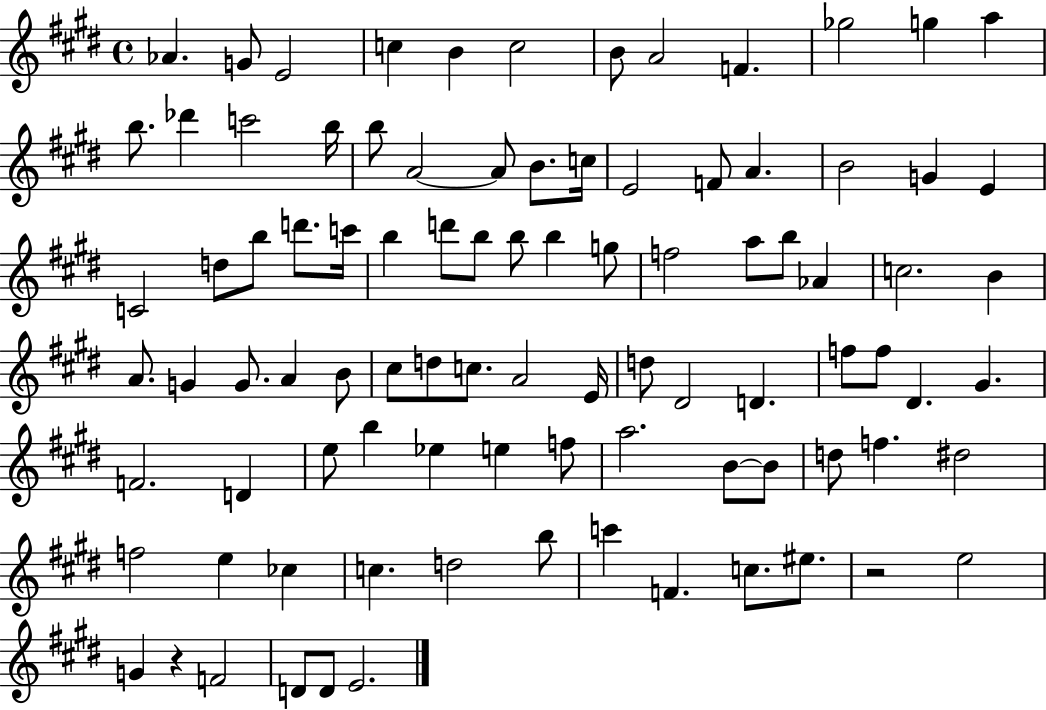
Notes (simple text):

Ab4/q. G4/e E4/h C5/q B4/q C5/h B4/e A4/h F4/q. Gb5/h G5/q A5/q B5/e. Db6/q C6/h B5/s B5/e A4/h A4/e B4/e. C5/s E4/h F4/e A4/q. B4/h G4/q E4/q C4/h D5/e B5/e D6/e. C6/s B5/q D6/e B5/e B5/e B5/q G5/e F5/h A5/e B5/e Ab4/q C5/h. B4/q A4/e. G4/q G4/e. A4/q B4/e C#5/e D5/e C5/e. A4/h E4/s D5/e D#4/h D4/q. F5/e F5/e D#4/q. G#4/q. F4/h. D4/q E5/e B5/q Eb5/q E5/q F5/e A5/h. B4/e B4/e D5/e F5/q. D#5/h F5/h E5/q Cb5/q C5/q. D5/h B5/e C6/q F4/q. C5/e. E#5/e. R/h E5/h G4/q R/q F4/h D4/e D4/e E4/h.